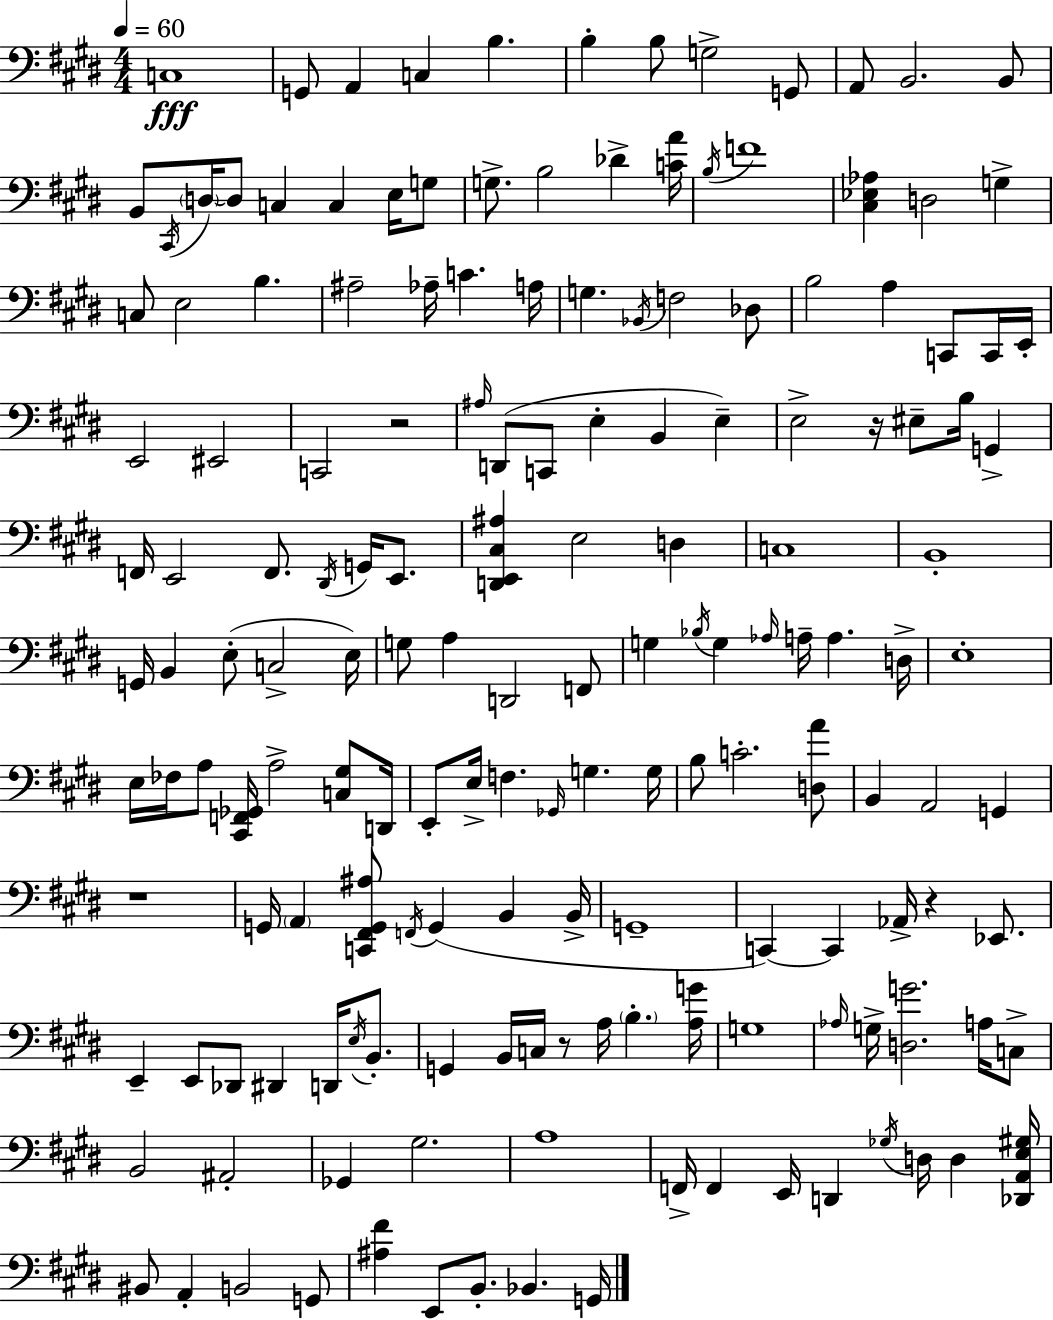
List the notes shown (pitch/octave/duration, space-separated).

C3/w G2/e A2/q C3/q B3/q. B3/q B3/e G3/h G2/e A2/e B2/h. B2/e B2/e {C#2/s} D3/s D3/e C3/q C3/q E3/s G3/e G3/e. B3/h Db4/q [C4,A4]/s {B3/s} F4/w [C#3,Eb3,Ab3]/q D3/h G3/q C3/e E3/h B3/q. A#3/h Ab3/s C4/q. A3/s G3/q. {Bb2/s} F3/h Db3/e B3/h A3/q C2/e C2/s E2/s E2/h E#2/h C2/h R/h {A#3/s} D2/e C2/e E3/q B2/q E3/q E3/h R/s E#3/e B3/s G2/q F2/s E2/h F2/e. {D#2/s} G2/s E2/e. [D2,E2,C#3,A#3]/q E3/h D3/q C3/w B2/w G2/s B2/q E3/e C3/h E3/s G3/e A3/q D2/h F2/e G3/q {Bb3/s} G3/q {Ab3/s} A3/s A3/q. D3/s E3/w E3/s Fb3/s A3/e [C#2,F2,Gb2]/s A3/h [C3,G#3]/e D2/s E2/e E3/s F3/q. {Gb2/s} G3/q. G3/s B3/e C4/h. [D3,A4]/e B2/q A2/h G2/q R/w G2/s A2/q [C2,F#2,G2,A#3]/e {F2/s} G2/q B2/q B2/s G2/w C2/q C2/q Ab2/s R/q Eb2/e. E2/q E2/e Db2/e D#2/q D2/s {E3/s} B2/e. G2/q B2/s C3/s R/e A3/s B3/q. [A3,G4]/s G3/w {Ab3/s} G3/s [D3,G4]/h. A3/s C3/e B2/h A#2/h Gb2/q G#3/h. A3/w F2/s F2/q E2/s D2/q {Gb3/s} D3/s D3/q [Db2,A2,E3,G#3]/s B#2/e A2/q B2/h G2/e [A#3,F#4]/q E2/e B2/e. Bb2/q. G2/s